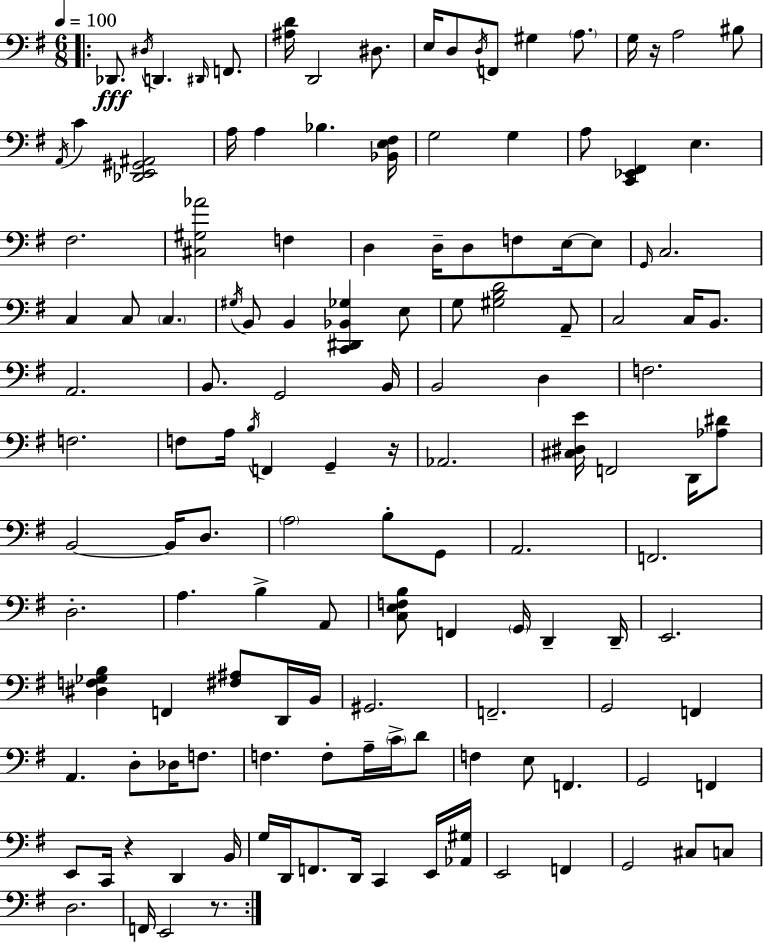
Db2/e. {D#3/s} D2/q. {D#2/s} F2/e. [A#3,D4]/s D2/h D#3/e. E3/s D3/e {D3/s} F2/e G#3/q A3/e. G3/s R/s A3/h B#3/e {A2/s} C4/q [Db2,E2,G#2,A#2]/h A3/s A3/q Bb3/q. [Bb2,E3,F#3]/s G3/h G3/q A3/e [C2,Eb2,F#2]/q E3/q. F#3/h. [C#3,G#3,Ab4]/h F3/q D3/q D3/s D3/e F3/e E3/s E3/e {G2/s} C3/h. C3/q C3/e C3/q. {G#3/s} B2/e B2/q [C2,D#2,Bb2,Gb3]/q E3/e G3/e [G#3,B3,D4]/h A2/e C3/h C3/s B2/e. A2/h. B2/e. G2/h B2/s B2/h D3/q F3/h. F3/h. F3/e A3/s {B3/s} F2/q G2/q R/s Ab2/h. [C#3,D#3,E4]/s F2/h D2/s [Ab3,D#4]/e B2/h B2/s D3/e. A3/h B3/e G2/e A2/h. F2/h. D3/h. A3/q. B3/q A2/e [C3,E3,F3,B3]/e F2/q G2/s D2/q D2/s E2/h. [D#3,F3,Gb3,B3]/q F2/q [F#3,A#3]/e D2/s B2/s G#2/h. F2/h. G2/h F2/q A2/q. D3/e Db3/s F3/e. F3/q. F3/e A3/s C4/s D4/e F3/q E3/e F2/q. G2/h F2/q E2/e C2/s R/q D2/q B2/s G3/s D2/s F2/e. D2/s C2/q E2/s [Ab2,G#3]/s E2/h F2/q G2/h C#3/e C3/e D3/h. F2/s E2/h R/e.